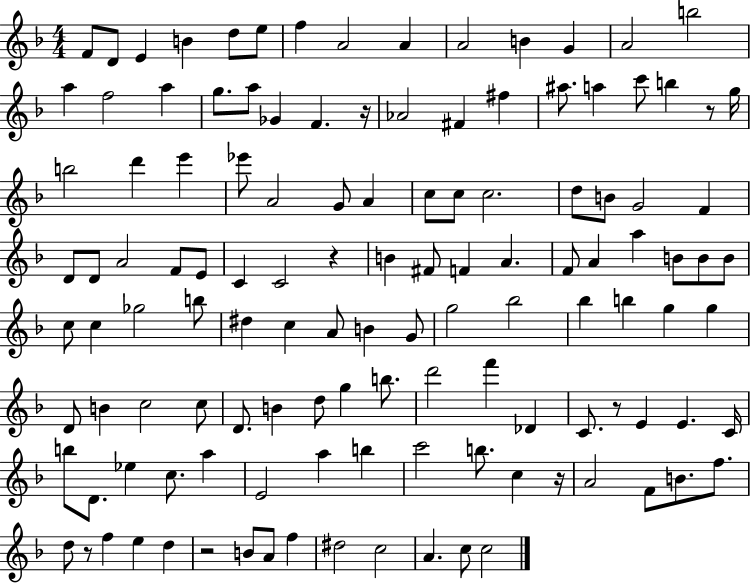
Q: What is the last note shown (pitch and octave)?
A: C5